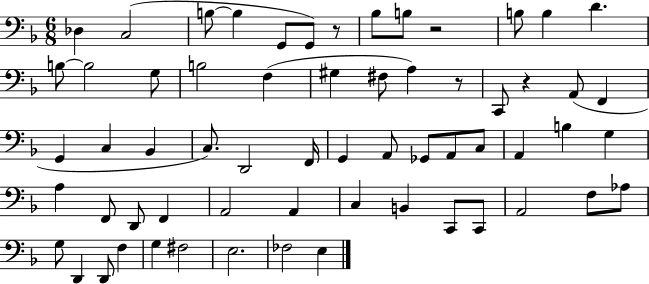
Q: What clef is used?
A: bass